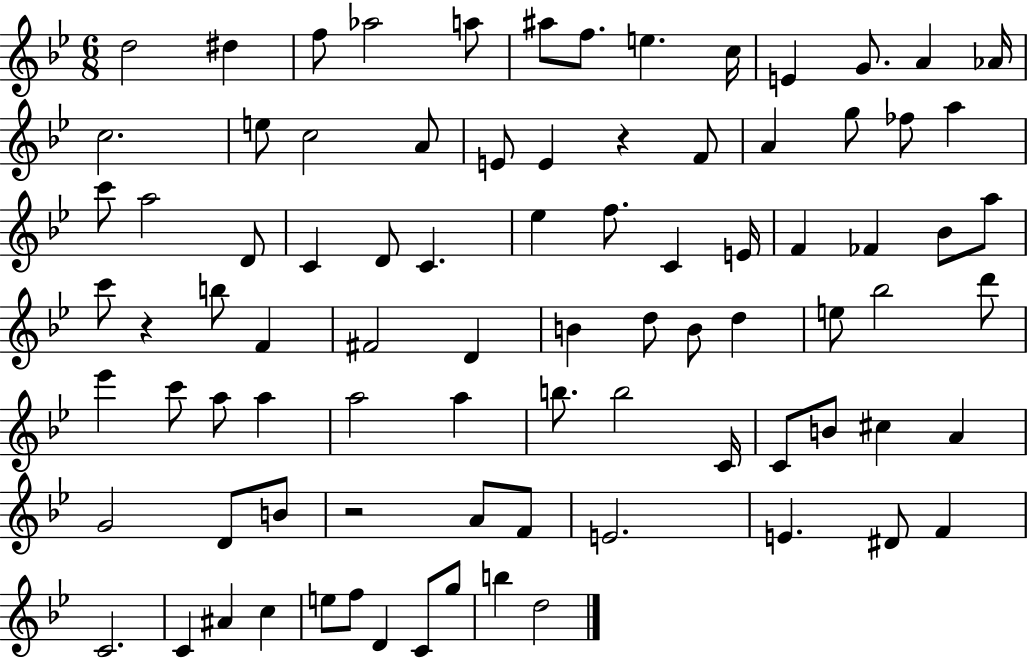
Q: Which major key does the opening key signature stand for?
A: Bb major